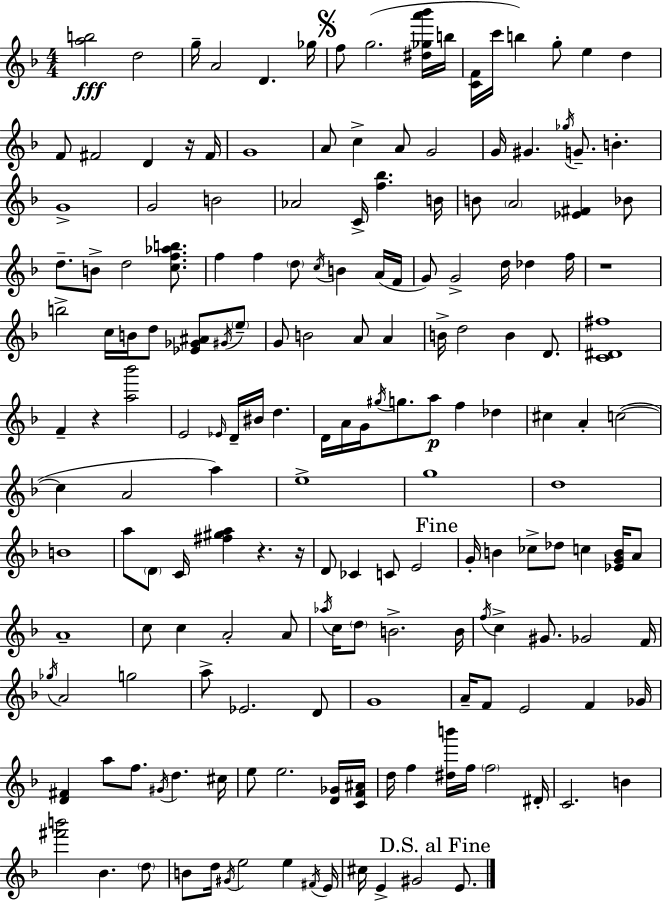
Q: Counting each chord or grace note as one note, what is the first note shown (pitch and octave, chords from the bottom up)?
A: [A5,B5]